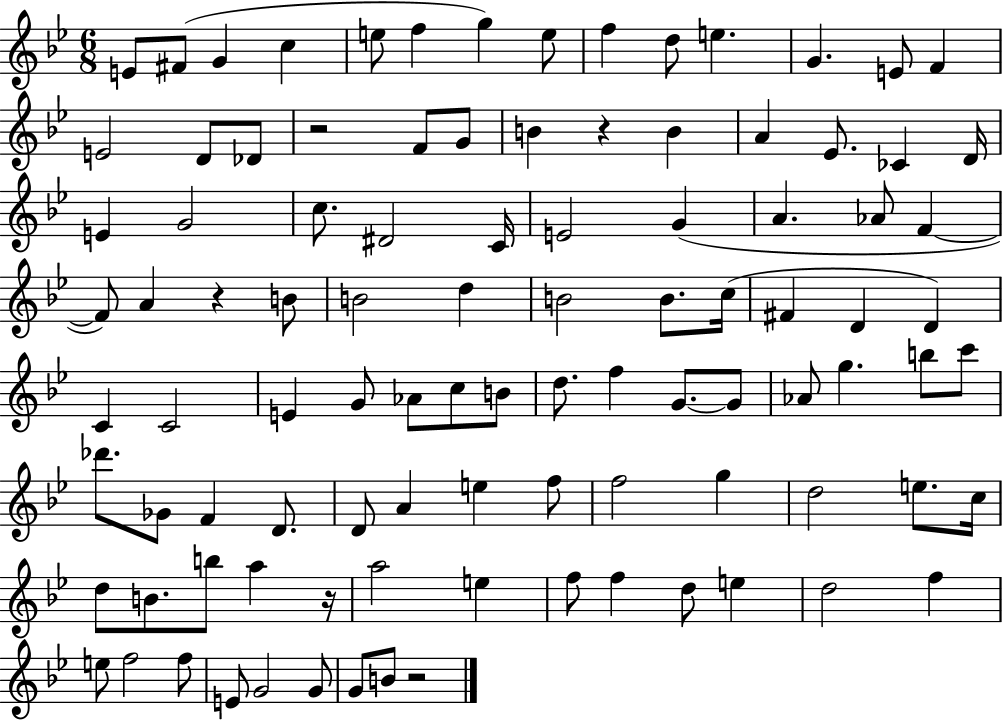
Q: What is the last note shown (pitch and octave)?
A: B4